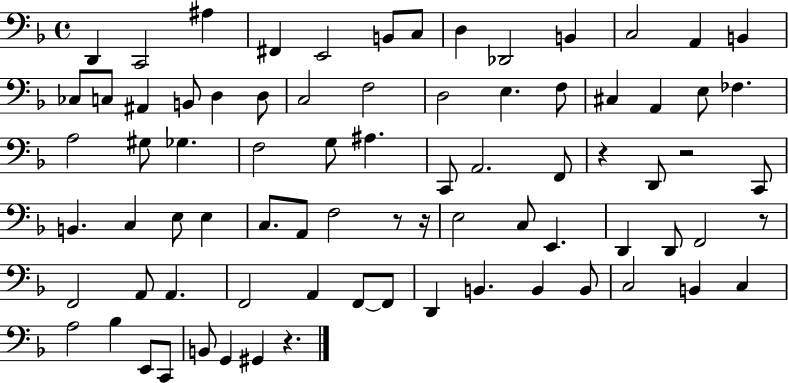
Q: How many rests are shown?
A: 6